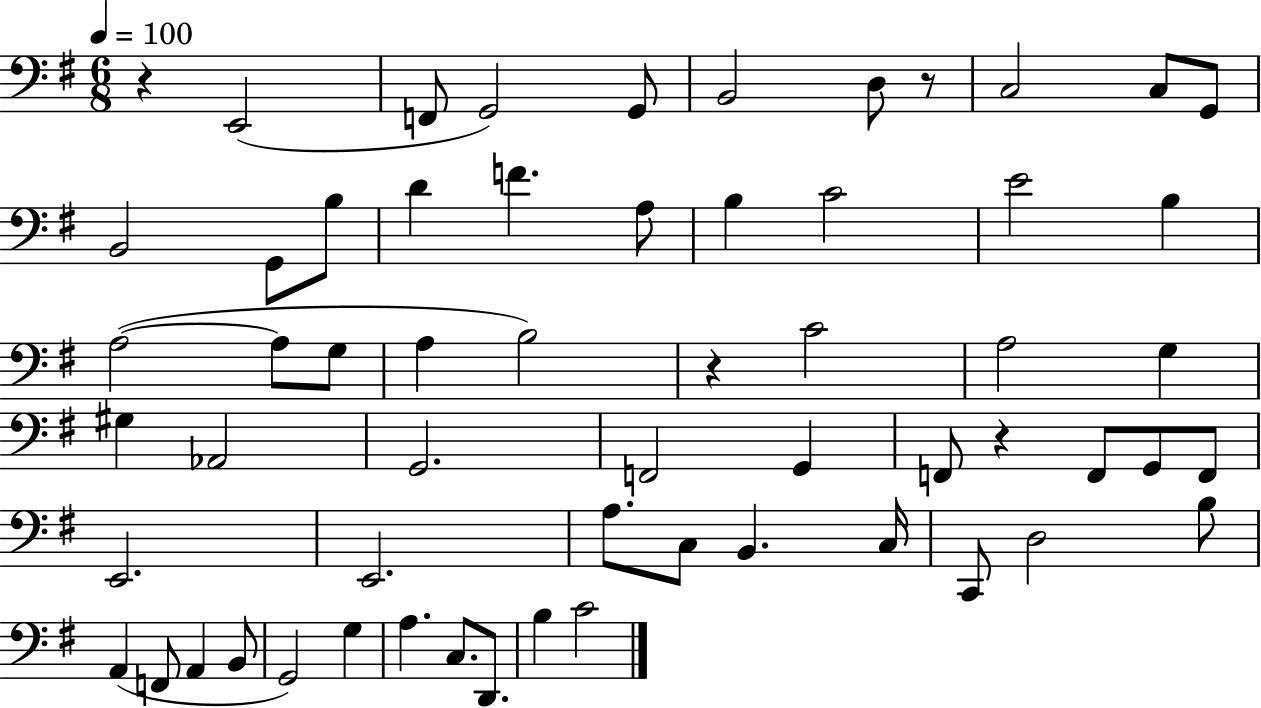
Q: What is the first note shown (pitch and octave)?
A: E2